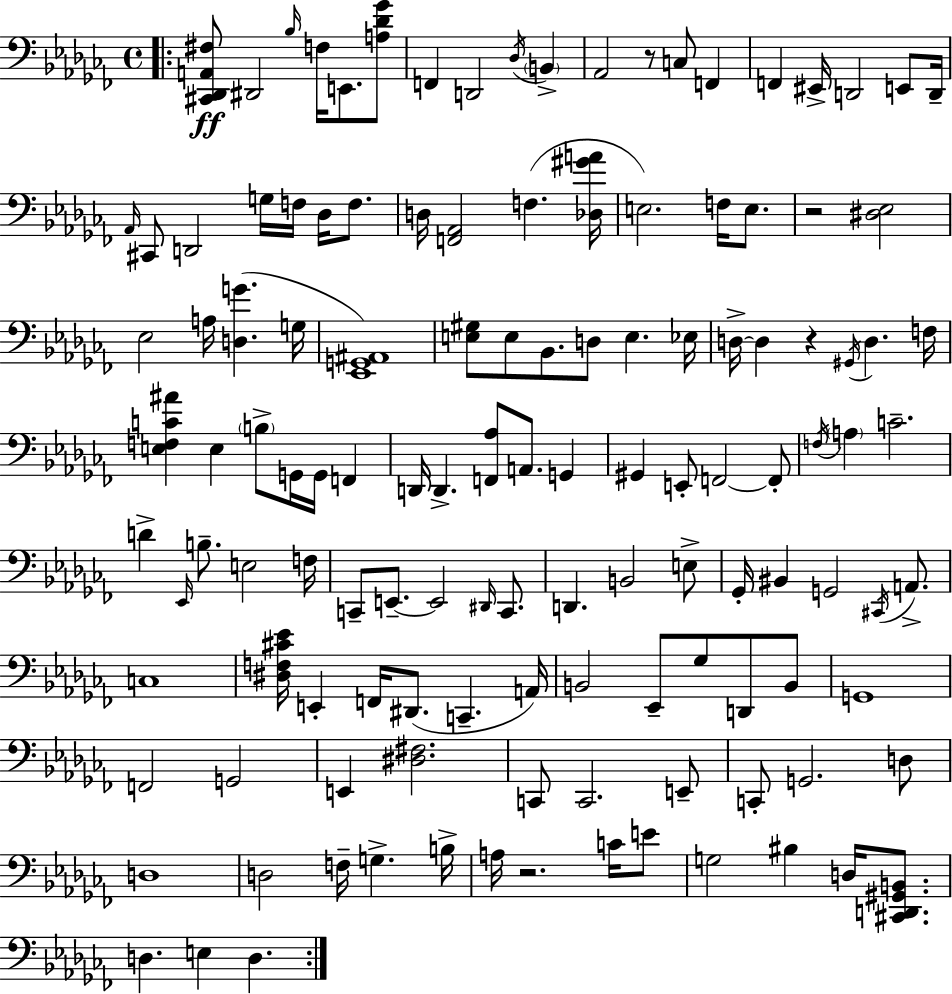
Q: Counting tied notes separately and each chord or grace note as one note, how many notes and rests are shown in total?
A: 127